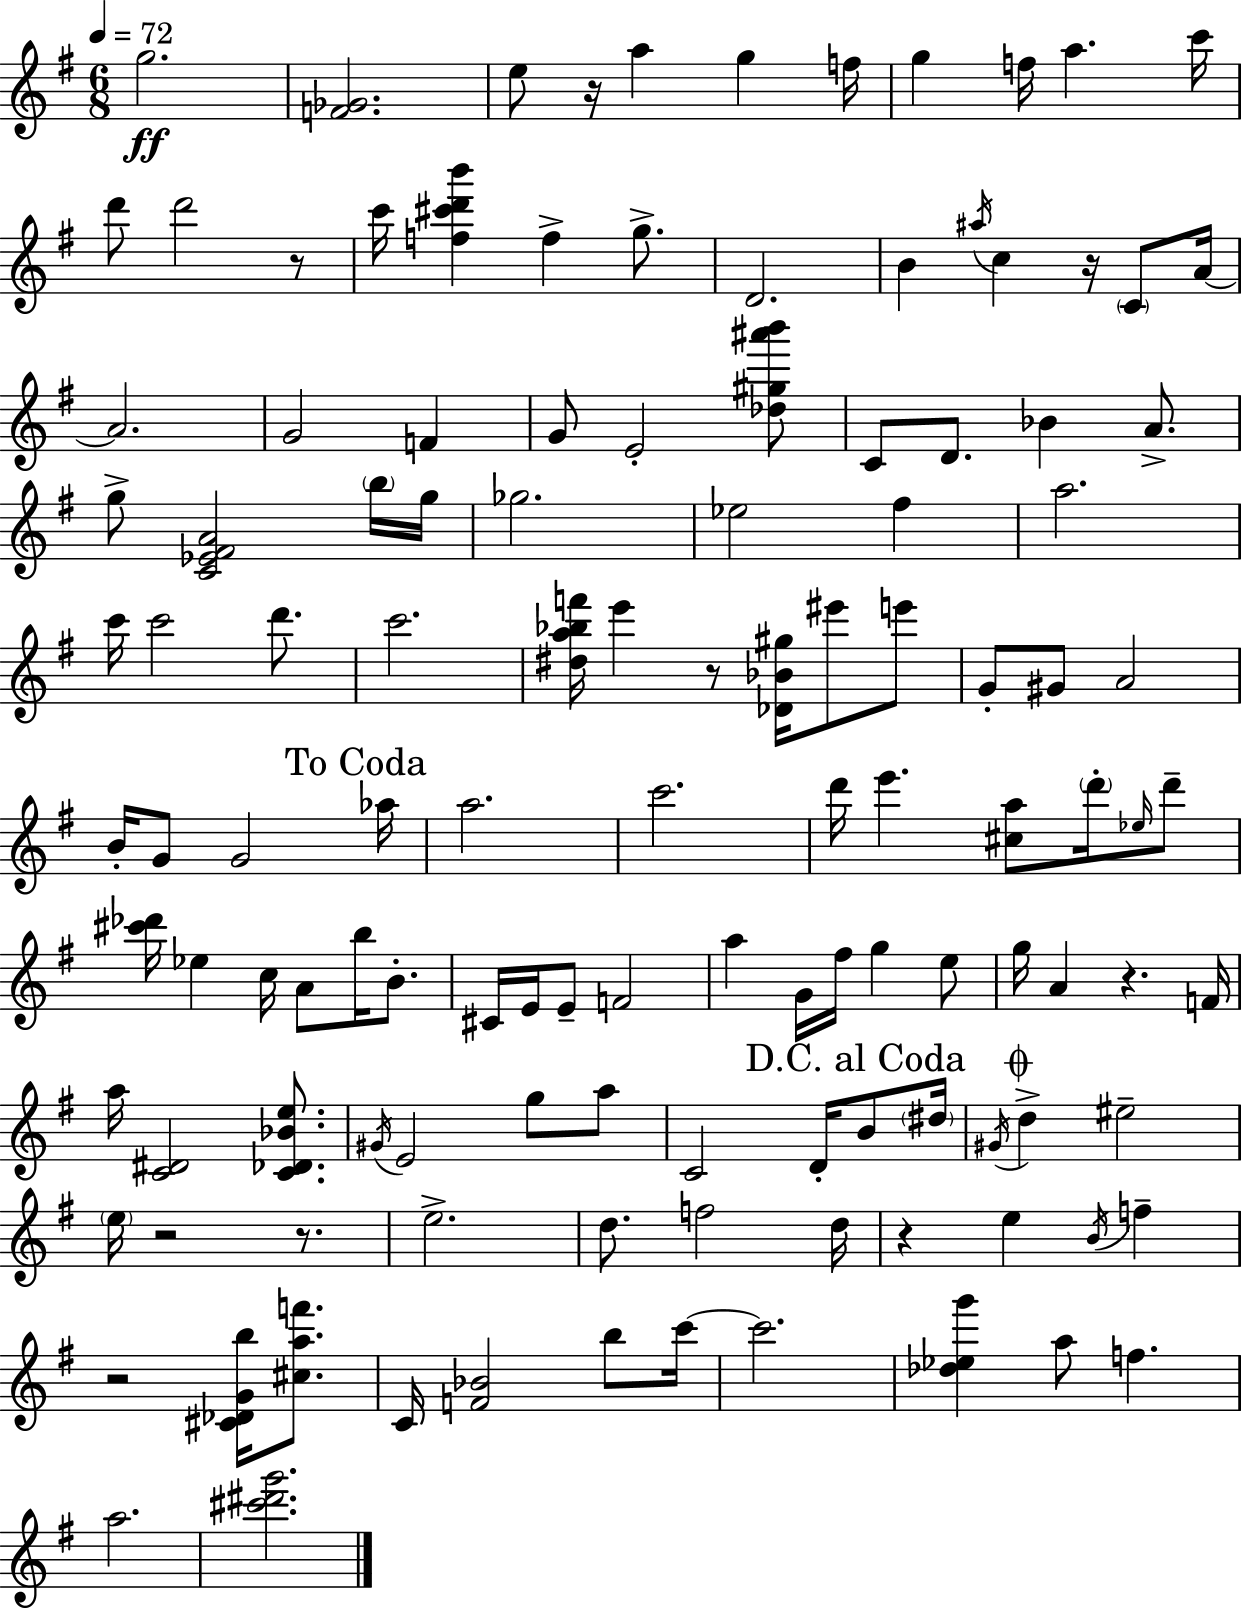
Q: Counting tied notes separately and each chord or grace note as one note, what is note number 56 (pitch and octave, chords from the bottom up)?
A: Ab5